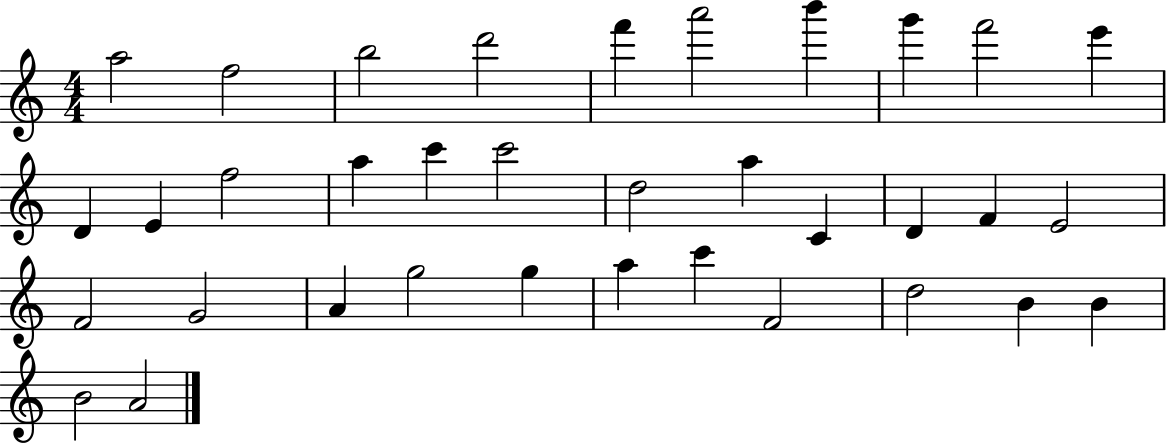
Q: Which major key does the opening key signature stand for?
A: C major